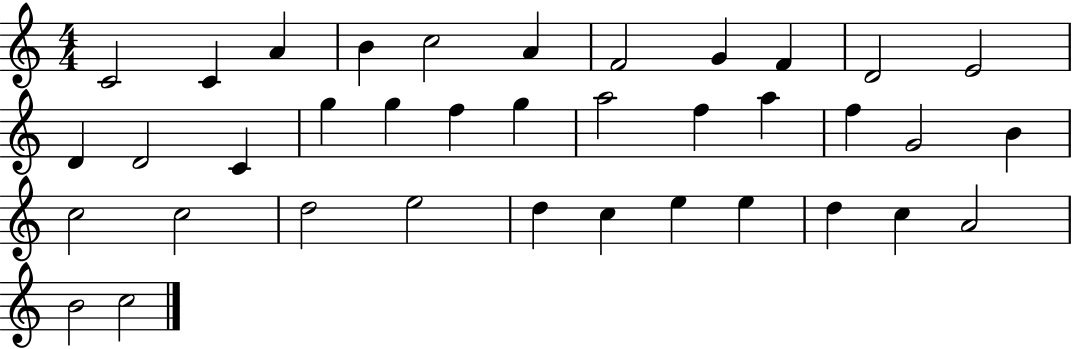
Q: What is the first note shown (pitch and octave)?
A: C4